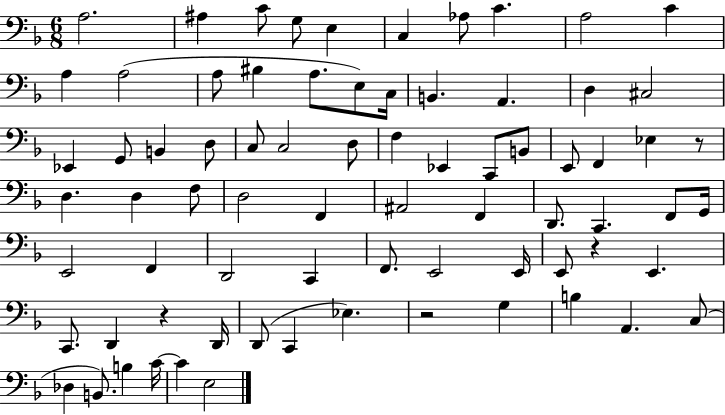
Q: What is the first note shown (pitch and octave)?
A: A3